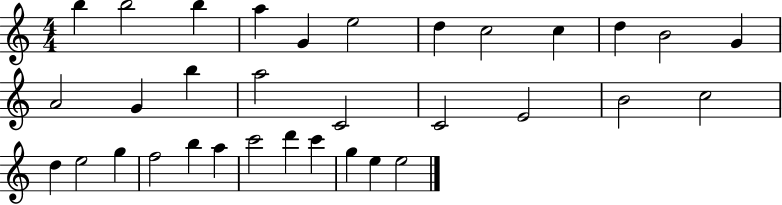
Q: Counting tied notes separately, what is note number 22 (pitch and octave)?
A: D5